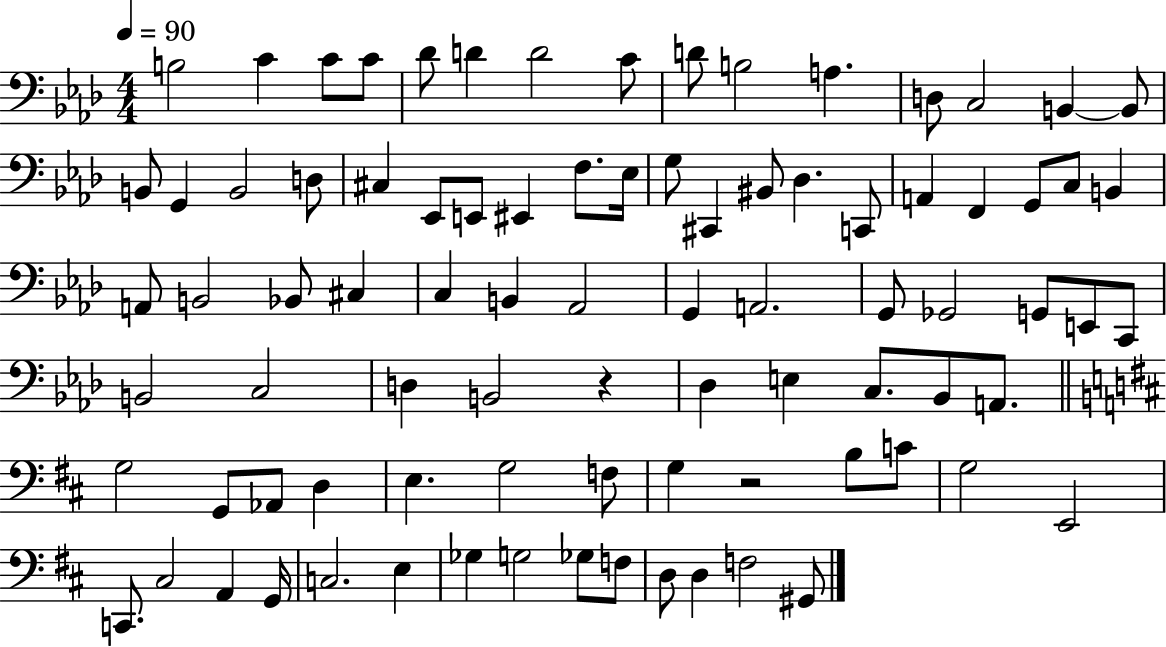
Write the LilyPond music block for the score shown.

{
  \clef bass
  \numericTimeSignature
  \time 4/4
  \key aes \major
  \tempo 4 = 90
  b2 c'4 c'8 c'8 | des'8 d'4 d'2 c'8 | d'8 b2 a4. | d8 c2 b,4~ b,8 | \break b,8 g,4 b,2 d8 | cis4 ees,8 e,8 eis,4 f8. ees16 | g8 cis,4 bis,8 des4. c,8 | a,4 f,4 g,8 c8 b,4 | \break a,8 b,2 bes,8 cis4 | c4 b,4 aes,2 | g,4 a,2. | g,8 ges,2 g,8 e,8 c,8 | \break b,2 c2 | d4 b,2 r4 | des4 e4 c8. bes,8 a,8. | \bar "||" \break \key d \major g2 g,8 aes,8 d4 | e4. g2 f8 | g4 r2 b8 c'8 | g2 e,2 | \break c,8. cis2 a,4 g,16 | c2. e4 | ges4 g2 ges8 f8 | d8 d4 f2 gis,8 | \break \bar "|."
}